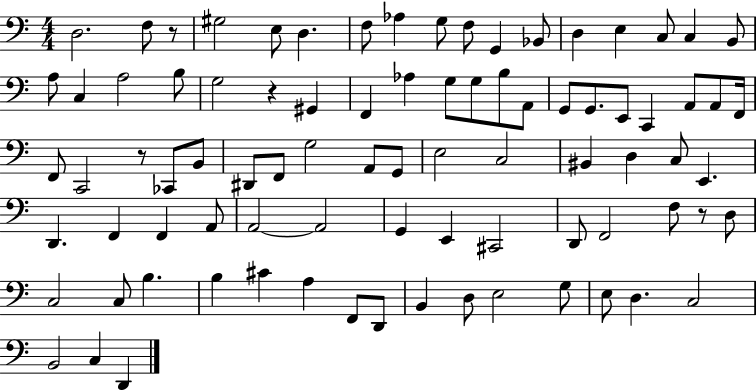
D3/h. F3/e R/e G#3/h E3/e D3/q. F3/e Ab3/q G3/e F3/e G2/q Bb2/e D3/q E3/q C3/e C3/q B2/e A3/e C3/q A3/h B3/e G3/h R/q G#2/q F2/q Ab3/q G3/e G3/e B3/e A2/e G2/e G2/e. E2/e C2/q A2/e A2/e F2/s F2/e C2/h R/e Cb2/e B2/e D#2/e F2/e G3/h A2/e G2/e E3/h C3/h B#2/q D3/q C3/e E2/q. D2/q. F2/q F2/q A2/e A2/h A2/h G2/q E2/q C#2/h D2/e F2/h F3/e R/e D3/e C3/h C3/e B3/q. B3/q C#4/q A3/q F2/e D2/e B2/q D3/e E3/h G3/e E3/e D3/q. C3/h B2/h C3/q D2/q